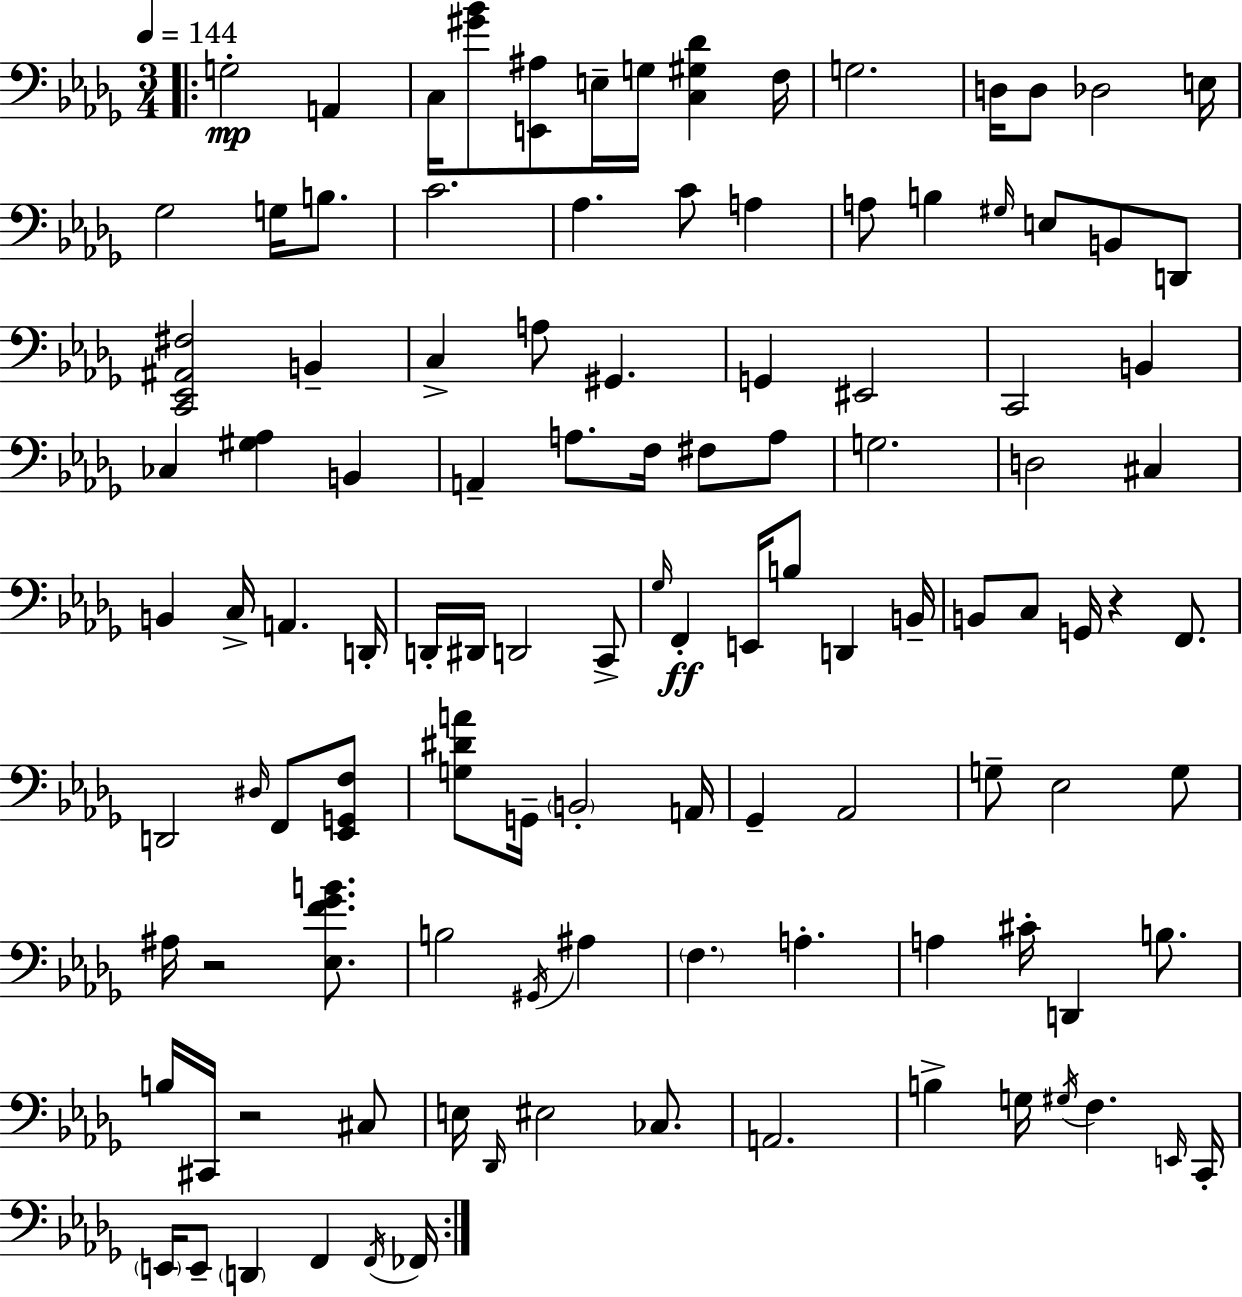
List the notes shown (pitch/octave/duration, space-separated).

G3/h A2/q C3/s [G#4,Bb4]/e [E2,A#3]/e E3/s G3/s [C3,G#3,Db4]/q F3/s G3/h. D3/s D3/e Db3/h E3/s Gb3/h G3/s B3/e. C4/h. Ab3/q. C4/e A3/q A3/e B3/q {G#3/s} E3/e B2/e D2/e [C2,Eb2,A#2,F#3]/h B2/q C3/q A3/e G#2/q. G2/q E#2/h C2/h B2/q Cb3/q [G#3,Ab3]/q B2/q A2/q A3/e. F3/s F#3/e A3/e G3/h. D3/h C#3/q B2/q C3/s A2/q. D2/s D2/s D#2/s D2/h C2/e {Gb3/s} F2/q E2/s B3/e D2/q B2/s B2/e C3/e G2/s R/q F2/e. D2/h {D#3/s} F2/e [Eb2,G2,F3]/e [G3,D#4,A4]/e G2/s B2/h A2/s Gb2/q Ab2/h G3/e Eb3/h G3/e A#3/s R/h [Eb3,F4,Gb4,B4]/e. B3/h {G#2/s} A#3/q F3/q. A3/q. A3/q C#4/s D2/q B3/e. B3/s C#2/s R/h C#3/e E3/s {Db2/s} E#3/h Cb3/e. A2/h. B3/q G3/s {G#3/s} F3/q. {E2/s} C2/s E2/s E2/e D2/q F2/q {F2/s} Fb2/s